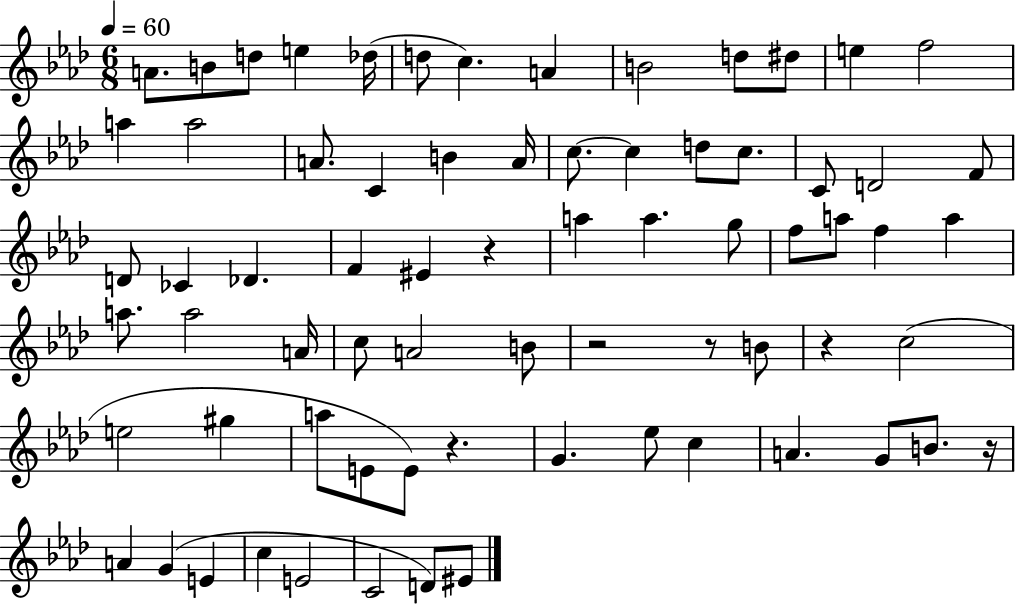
{
  \clef treble
  \numericTimeSignature
  \time 6/8
  \key aes \major
  \tempo 4 = 60
  a'8. b'8 d''8 e''4 des''16( | d''8 c''4.) a'4 | b'2 d''8 dis''8 | e''4 f''2 | \break a''4 a''2 | a'8. c'4 b'4 a'16 | c''8.~ c''4 d''8 c''8. | c'8 d'2 f'8 | \break d'8 ces'4 des'4. | f'4 eis'4 r4 | a''4 a''4. g''8 | f''8 a''8 f''4 a''4 | \break a''8. a''2 a'16 | c''8 a'2 b'8 | r2 r8 b'8 | r4 c''2( | \break e''2 gis''4 | a''8 e'8 e'8) r4. | g'4. ees''8 c''4 | a'4. g'8 b'8. r16 | \break a'4 g'4( e'4 | c''4 e'2 | c'2 d'8) eis'8 | \bar "|."
}